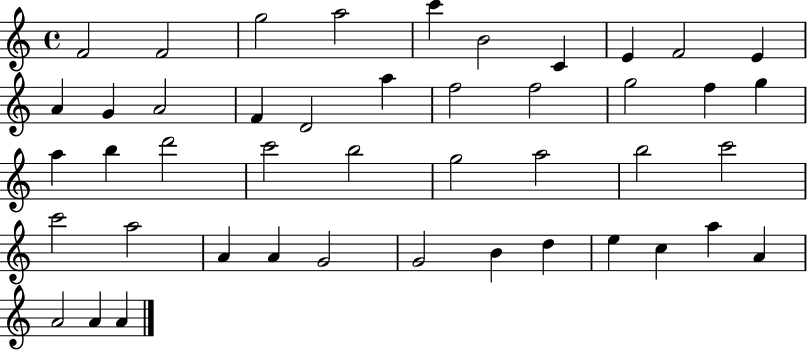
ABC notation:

X:1
T:
M:C
L:1/8
K:C
F4 F4 | g4 a4 | c'2 B4 C2 | E2 F4 E2 |
A2 G2 A4 | F2 D4 a2 | f4 f4 | g4 f2 g2 |
a2 b2 d'4 | c'4 b4 | g4 a4 | b4 c'4 |
c'4 a4 | A2 A2 G4 | G4 B2 d2 | e2 c2 a2 A2 |
A4 A2 A2 |]